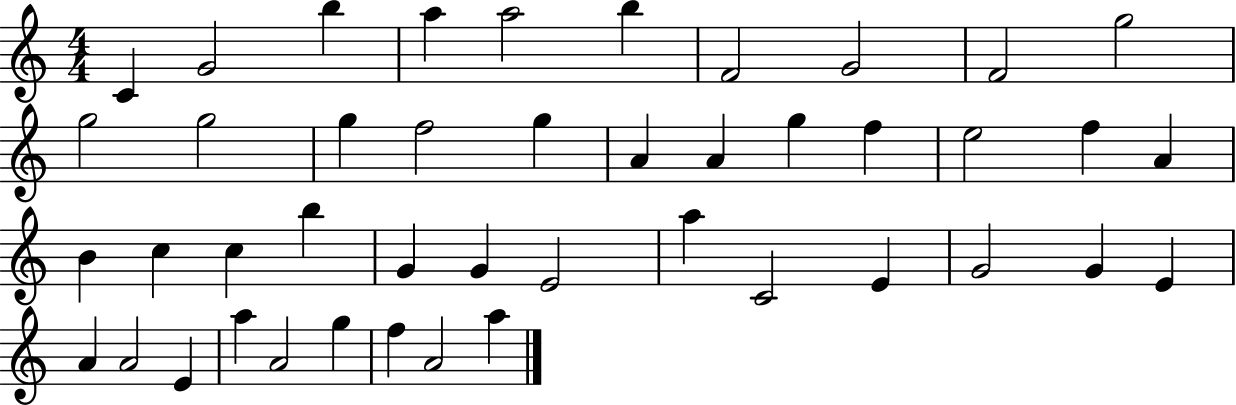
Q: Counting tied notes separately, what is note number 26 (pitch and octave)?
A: B5